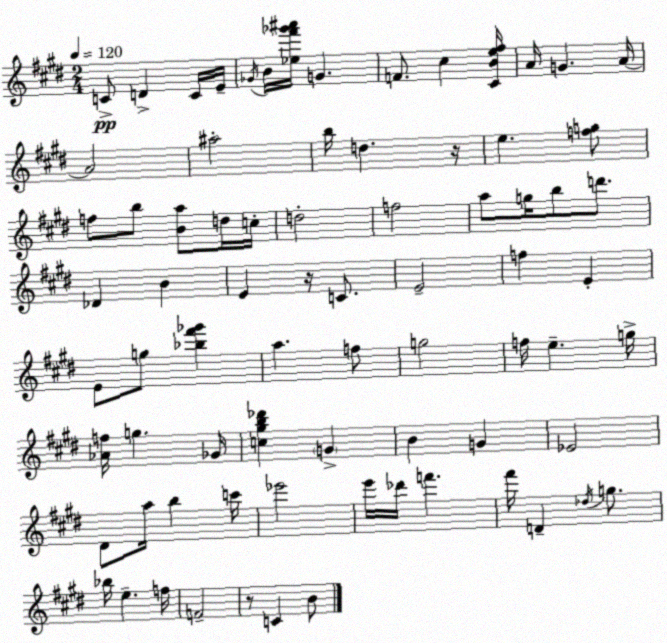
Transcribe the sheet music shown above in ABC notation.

X:1
T:
M:2/4
L:1/8
Q:1/4=120
K:E
!pp!!accent!=C !accent!=D2 =C/2 !tenuto!E/2 | {/_G/2} B/2 [_ef'_g'^a']/2 =G3 | =F3/2 c2 [CBe^f]/2 | A/2 =G3 A/2- |
A4 | .^a4 | b/2 =d3 z/2 | e3 [=f=g] |
=f b [Ba] =d/2 .=c/2 | .=d4 | =f4 | a =g/2 b =d'3/2 |
_D2 B2 | E2 z/2 =C3/2 | !tenuto!E4 | =f2 .E2 |
E =g [_bf'_g']2 | a3 =f | =g4 | =f/2 !tenuto!e3 !accent!=g/2 |
[_A=f]/2 =g3 _G/2 | [=cgb_d']2 !accent!=G2 | B2 =G2 | _E4 |
D a/2 b2 =c'/2 | _e'4 | e'/2 _d'/2 =f'3 | f'/2 !tenuto!=D2 {/_d/2} =g3/2 |
_b/2 !tenuto!e3 =f/2 | !tenuto!=F4 | z =C2 B |]